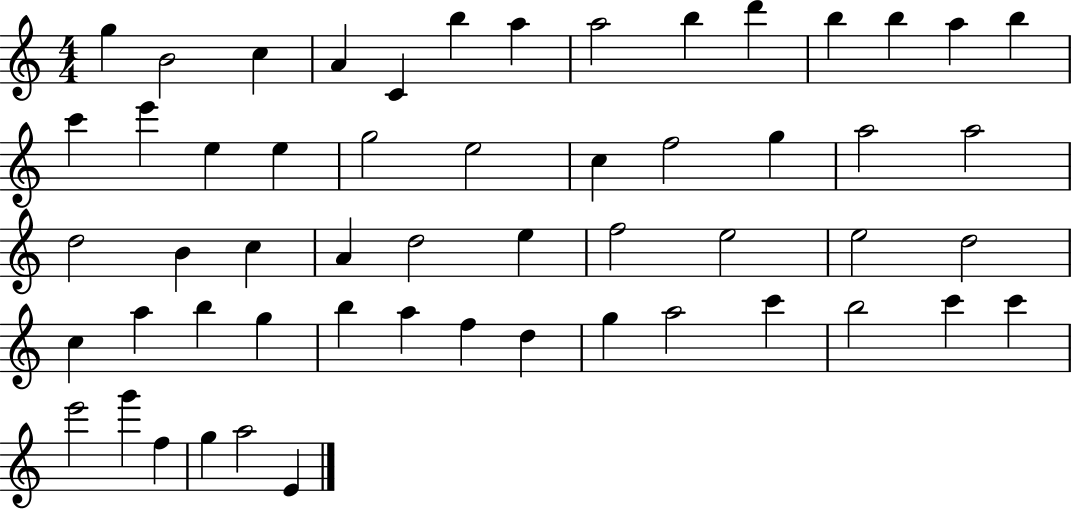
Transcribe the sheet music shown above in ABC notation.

X:1
T:
M:4/4
L:1/8
K:C
g2 B4 c2 | A2 C2 b2 a2 | a4 b2 d'2 | b2 b2 a2 b2 |
c'2 e'2 e2 e2 | g4 e4 | c2 f4 g2 | a4 a4 |
d4 B2 c2 | A2 d4 e2 | f4 e4 | e4 d4 |
c2 a2 b2 g2 | b2 a2 f2 d2 | g2 a4 c'2 | b4 c'2 c'2 |
e'4 g'2 f2 | g2 a4 E2 |]